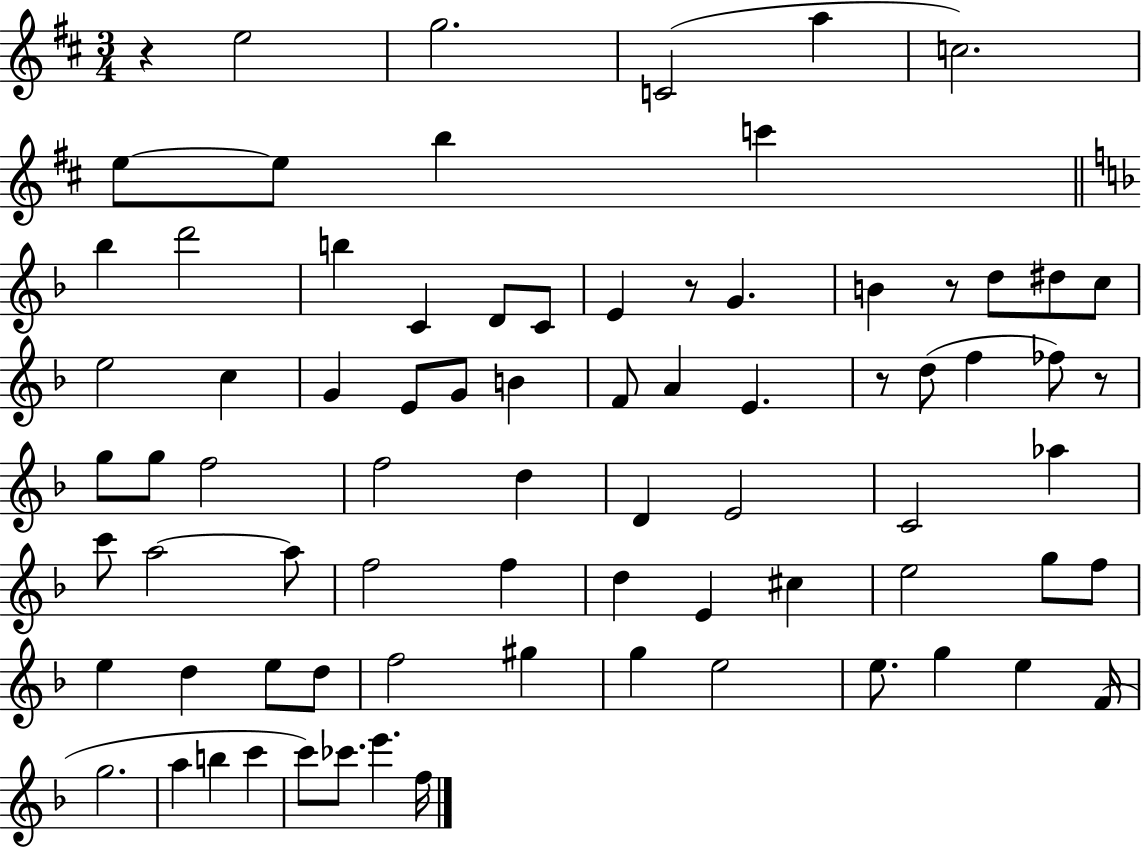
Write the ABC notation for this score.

X:1
T:
M:3/4
L:1/8
K:D
z2 e4 | g6 | (=C4 a2 | =c6) |
e- e b2 =c'2 ||
K:F
b2 d'4 | =b2 C2 D C | E2 z G3 | =B2 z d ^d c |
e4 c2 | G2 E G =B2 | F A2 E3 | z (d f2 _f) z |
g g f4 | f4 d2 | D2 E4 | C4 _a2 |
c' a4- a | f4 f2 | d2 E2 ^c2 | e4 g f |
e2 d2 e d | f4 ^g2 | g2 e4 | e3/2 g2 e2 (F/2 |
g6 | a2 =b2 c'2 | c') _c'3/2 e'3 f/2 |]